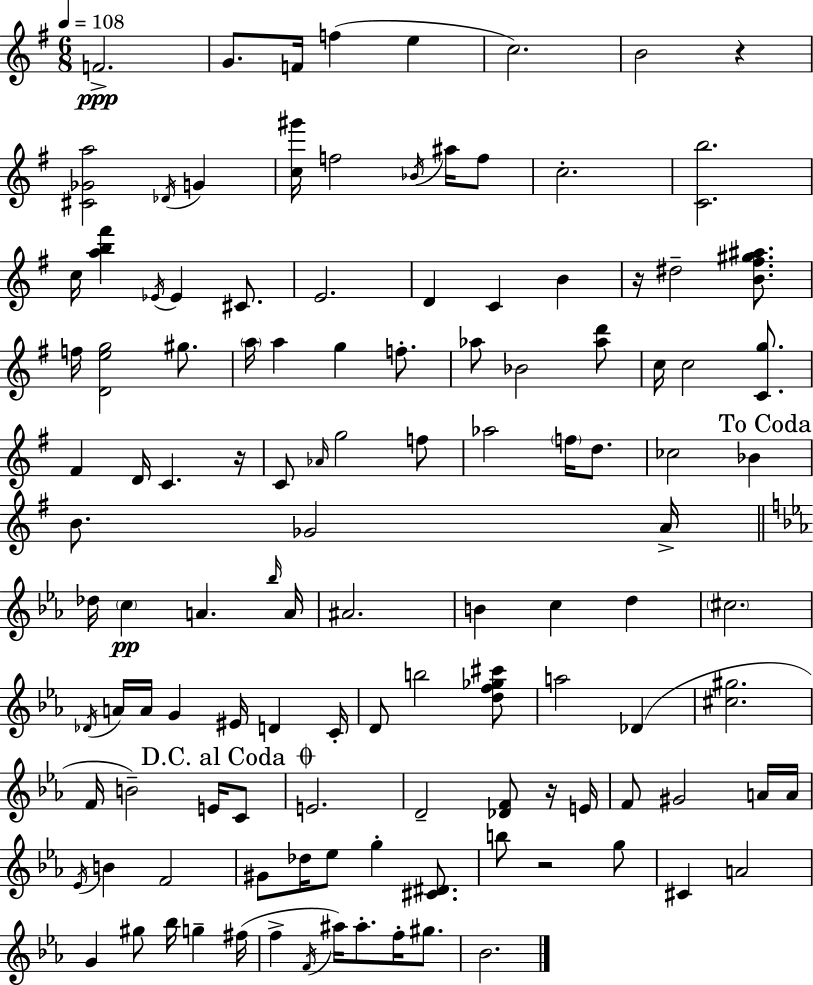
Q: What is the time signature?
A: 6/8